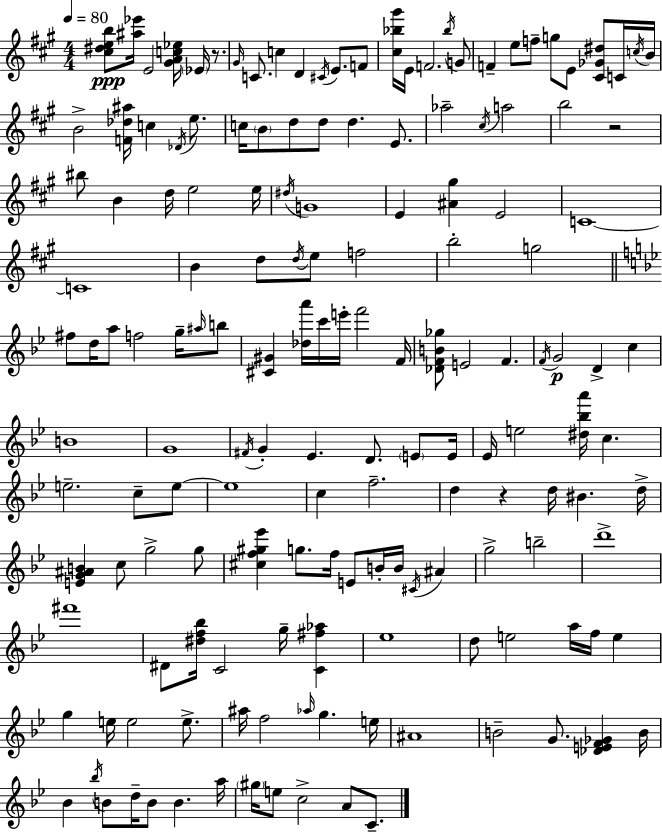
{
  \clef treble
  \numericTimeSignature
  \time 4/4
  \key a \major
  \tempo 4 = 80
  <cis'' dis'' e'' b''>8\ppp <ais'' ees'''>16 e'2 <gis' a' c'' ees''>16 \parenthesize ees'16 r8. | \grace { gis'16 } c'8. c''4 d'4 \acciaccatura { cis'16 } e'8. f'8 | <cis'' bes'' gis'''>16 e'16 f'2. \acciaccatura { bes''16 } g'8 | f'4-- e''8 f''8-- g''8 e'8 <cis' ges' dis''>8 c'16 \acciaccatura { c''16 } b'16 | \break b'2-> <f' des'' ais''>16 c''4 \acciaccatura { des'16 } e''8. | c''16 \parenthesize b'8 d''8 d''8 d''4. e'8. | aes''2-- \acciaccatura { cis''16 } a''2 | b''2 r2 | \break bis''8 b'4 d''16 e''2 e''16 | \acciaccatura { dis''16 } g'1 | e'4 <ais' gis''>4 e'2 | c'1~ | \break c'1 | b'4 d''8 \acciaccatura { d''16 } e''8 f''2 | b''2-. g''2 | \bar "||" \break \key bes \major fis''8 d''16 a''8 f''2 g''16-- \grace { ais''16 } b''8 | <cis' gis'>4 <des'' a'''>16 c'''16 e'''16-. f'''2 f'16 | <des' f' b' ges''>8 e'2 f'4. | \acciaccatura { f'16 } g'2\p d'4-> c''4 | \break b'1 | g'1 | \acciaccatura { fis'16 } g'4-. ees'4. d'8. \parenthesize e'8 e'16 | ees'16 e''2 <dis'' bes'' a'''>16 c''4. | \break e''2.-- c''8-- e''8~ | e''1 | c''4 f''2.-- | d''4 r4 d''16 bis'4. d''16-> | \break <e' g' ais' b'>4 c''8 g''2-> g''8 | <cis'' f'' gis'' ees'''>4 g''8. f''16 e'8 b'16-. b'16 \acciaccatura { cis'16 } ais'4 | g''2-> b''2-- | d'''1-> | \break fis'''1 | dis'8 <dis'' f'' bes''>16 c'2 g''16-- <c' fis'' aes''>4 | ees''1 | d''8 e''2 a''16 f''16 e''4 | \break g''4 e''16 e''2 e''8.-> | ais''16 f''2 \grace { aes''16 } g''4. e''16 | ais'1 | b'2-- g'8. <des' e' f' ges'>4 b'16 | \break bes'4 \acciaccatura { bes''16 } b'8 d''16-- b'8 b'4. a''16 | \parenthesize gis''16 e''8 c''2-> a'8 c'8.-- | \bar "|."
}